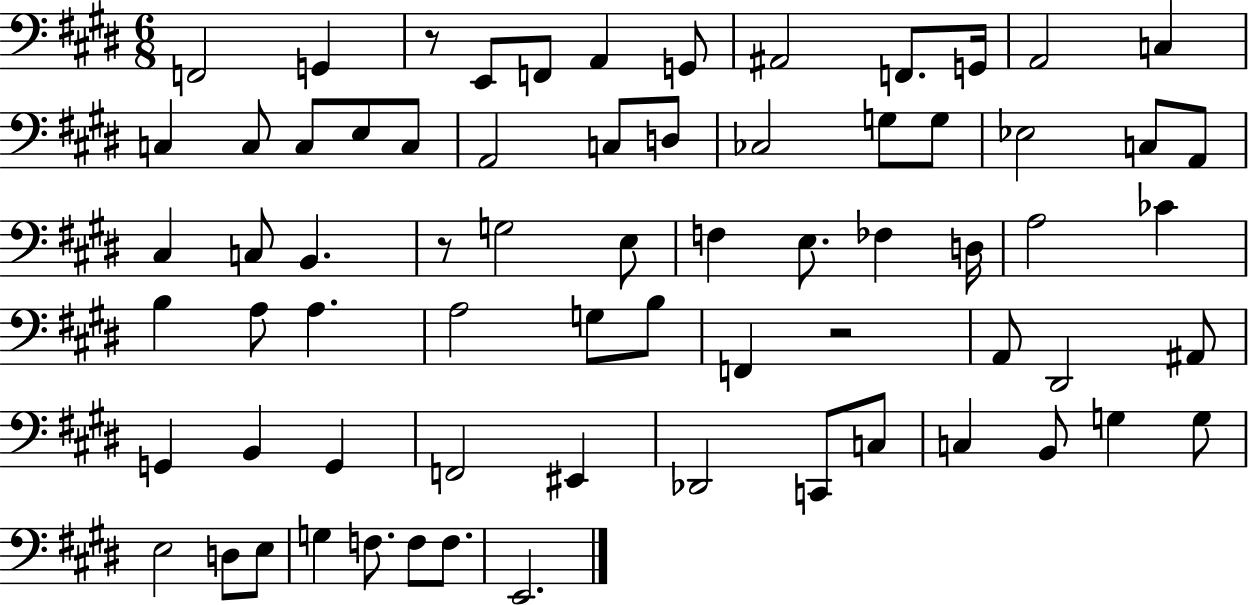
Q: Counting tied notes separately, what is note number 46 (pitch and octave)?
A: A#2